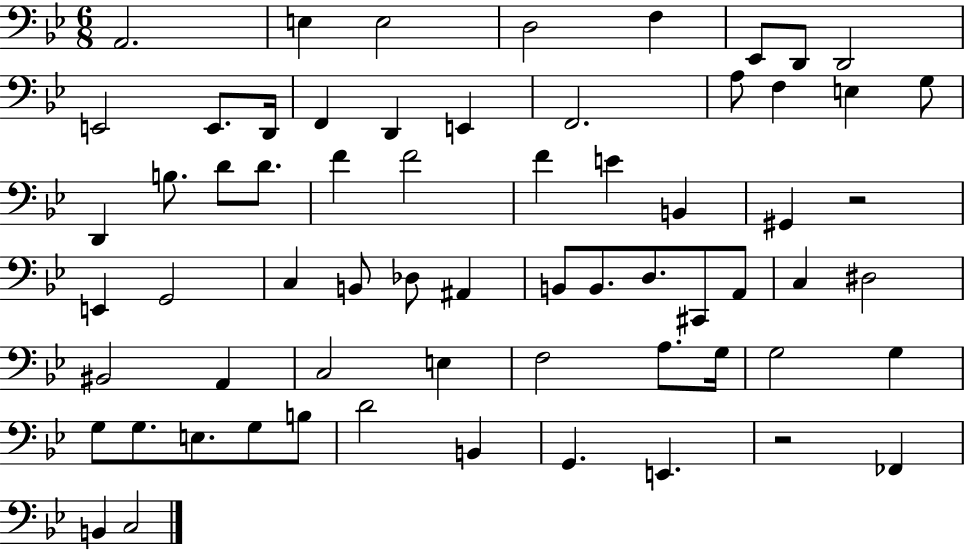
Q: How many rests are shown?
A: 2